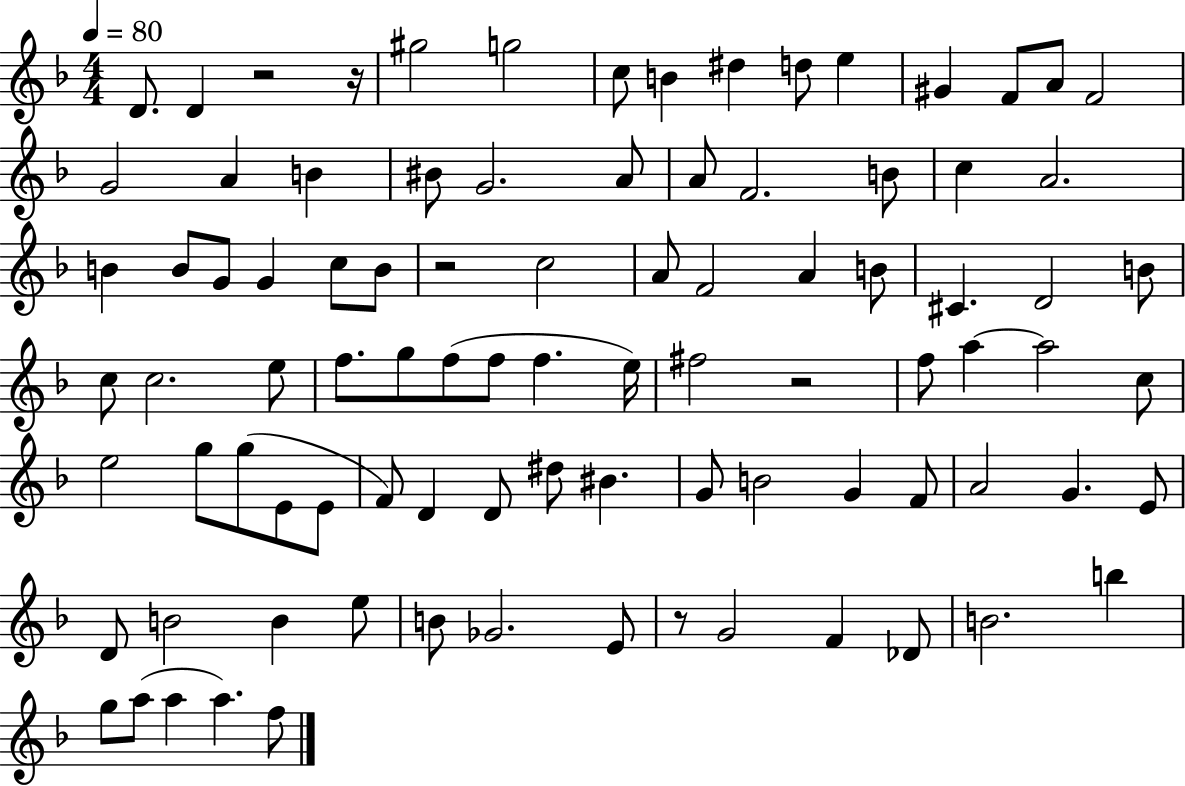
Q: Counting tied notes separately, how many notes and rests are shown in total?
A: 91